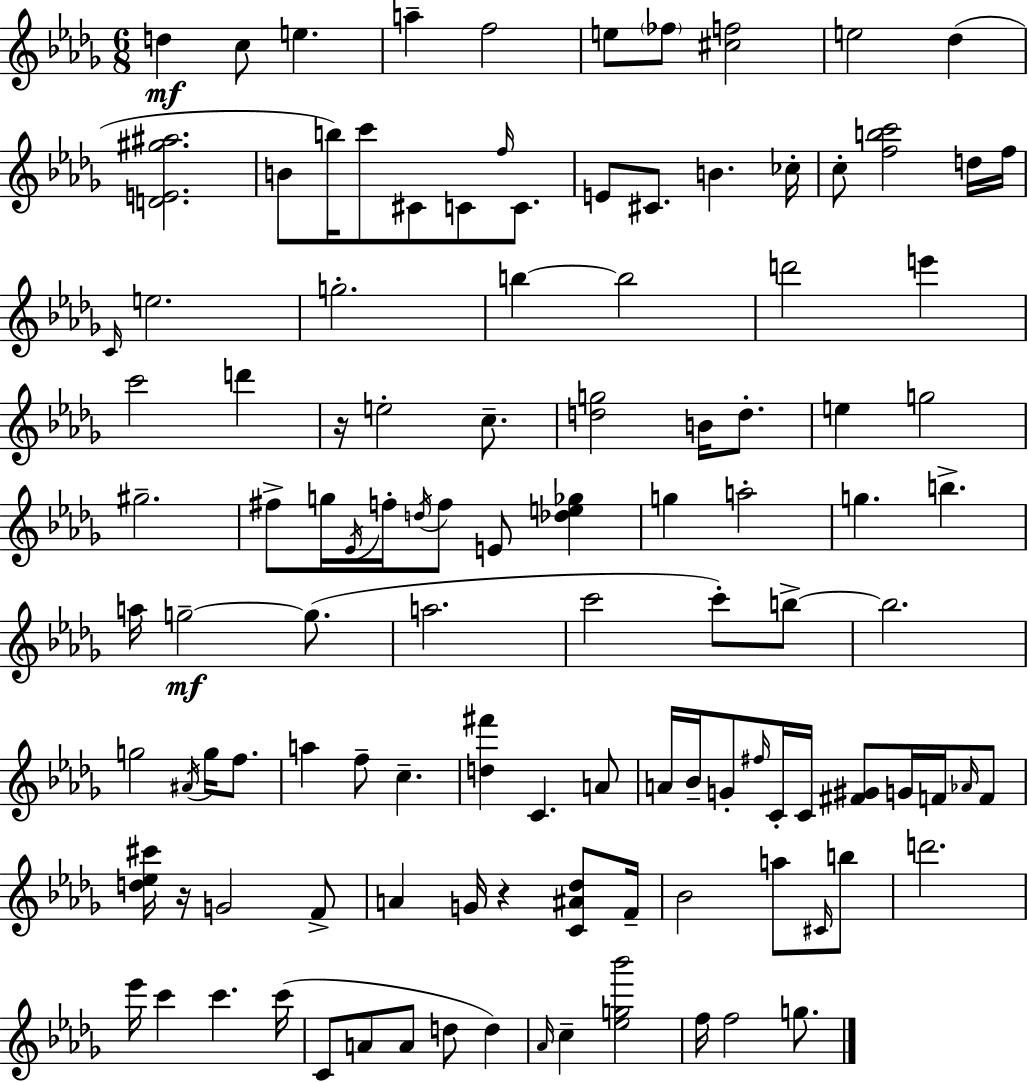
{
  \clef treble
  \numericTimeSignature
  \time 6/8
  \key bes \minor
  d''4\mf c''8 e''4. | a''4-- f''2 | e''8 \parenthesize fes''8 <cis'' f''>2 | e''2 des''4( | \break <d' e' gis'' ais''>2. | b'8 b''16) c'''8 cis'8 c'8 \grace { f''16 } c'8. | e'8 cis'8. b'4. ces''16-. | c''8-. <f'' b'' c'''>2 d''16 f''16 | \break \grace { c'16 } e''2. | g''2.-. | b''4~ b''2 | d'''2 e'''4 | \break c'''2 d'''4 | r16 e''2-. c''8.-- | <d'' g''>2 b'16 d''8.-. | e''4 g''2 | \break gis''2.-- | fis''8-> g''16 \acciaccatura { ees'16 } f''16-. \acciaccatura { d''16 } f''8 e'8 <des'' e'' ges''>4 | g''4 a''2-. | g''4. b''4.-> | \break a''16 g''2--~\mf g''8.( | a''2. | c'''2 c'''8-.) b''8->~ | b''2. | \break g''2 \acciaccatura { ais'16 } g''16 f''8. | a''4 f''8-- c''4.-- | <d'' fis'''>4 c'4. a'8 | a'16 bes'16-- g'8-. \grace { fis''16 } c'16-. c'16 <fis' gis'>8 g'16 f'16 \grace { aes'16 } f'8 | \break <d'' ees'' cis'''>16 r16 g'2 f'8-> | a'4 g'16 r4 <c' ais' des''>8 f'16-- | bes'2 a''8 \grace { cis'16 } b''8 | d'''2. | \break ees'''16 c'''4 c'''4. c'''16( | c'8 a'8 a'8 d''8 d''4) | \grace { aes'16 } c''4-- <ees'' g'' bes'''>2 | f''16 f''2 g''8. | \break \bar "|."
}